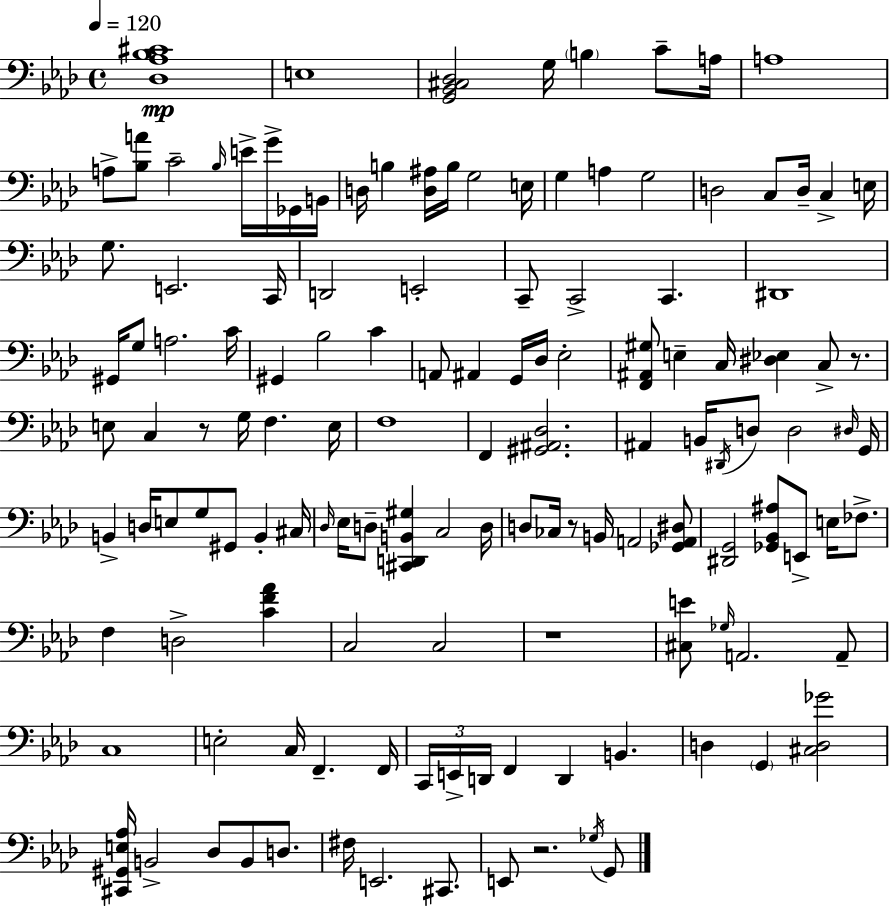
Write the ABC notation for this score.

X:1
T:
M:C
L:1/8
Q:1/4=120
K:Ab clef=bass
!mp![D,A,B,^C]8 | =E,8 | [G,,B,,^C,D,]4 G,/2 =B,2 !tenuto!=C =A,/2 | =A,8 |
!accent!=A, [B,=A] !tenuto!C4 {B,/2} !accent!=E/2 !accent!G/2 _G,,/2 =B,,/2 | =D,/2 =B,2 [=D,^A,]/2 =B,/2 G,4 =E,/2 | G,2 =A,2 G,4 | =D,4 C, !tenuto!=D,/2 !accent!C,2 =E,/2 |
G,3/2 =E,,6 C,,/2 | =D,,4 .=E,,4 | !tenuto!C,, !accent!C,,4 C,,3 | ^D,,8 |
^G,,/2 =G, =A,6 C/2 | ^G,,2 B,4 C2 | =A,, ^A,,2 G,,/2 D,/2 .E,4 | [F,,^A,,^G,] !tenuto!=E,2 C,/2 [^D,_E,]2 !accent!C, z3/2 |
=E, C,2 z G,/2 F,3 =E,/2 | F,8 | F,,2 [^G,,^A,,D,]6 | ^A,,2 =B,,/2 {/^D,,/2} =D, =D,4 {^D,/2} G,,/2 |
!accent!=B,,2 =D,/2 =E, G, ^G,, .=B,,2 ^C,/2 | {D,/2} E,/2 !tenuto!=D, [^C,,=D,,=B,,^G,]2 =C,4 =D,/2 | =D, _C,/2 z =B,,/2 =A,,4 [_G,,=A,,^D,] | [^D,,G,,]4 [_G,,B,,^A,] !accent!=E,, =E,/2 !accent!_F,3/2 |
F,2 !accent!=D,4 [CFA]2 | C,4 C,4 | z8 | [^C,=E] {_G,/2} =A,,6 !tenuto!=A,, |
C,8 | .=E,4 C,/2 !tenuto!F,,3 F,,/2 | (3C,,/2 !accent!=E,,/2 =D,,/2 F,,2 =D,,2 =B,,3 | =D,2 G,,2 [^C,=D,_G]4 |
[^C,,^G,,=E,A,]/2 !accent!=B,,4 D, =B,, =D,3/2 | ^F,/2 =E,,6 ^C,,3/2 | =E,, z6 {/_G,/2} =G,, |]